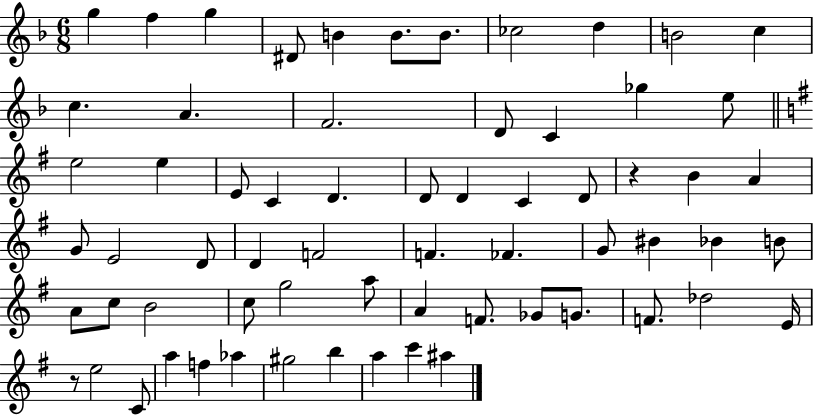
G5/q F5/q G5/q D#4/e B4/q B4/e. B4/e. Cb5/h D5/q B4/h C5/q C5/q. A4/q. F4/h. D4/e C4/q Gb5/q E5/e E5/h E5/q E4/e C4/q D4/q. D4/e D4/q C4/q D4/e R/q B4/q A4/q G4/e E4/h D4/e D4/q F4/h F4/q. Fb4/q. G4/e B#4/q Bb4/q B4/e A4/e C5/e B4/h C5/e G5/h A5/e A4/q F4/e. Gb4/e G4/e. F4/e. Db5/h E4/s R/e E5/h C4/e A5/q F5/q Ab5/q G#5/h B5/q A5/q C6/q A#5/q